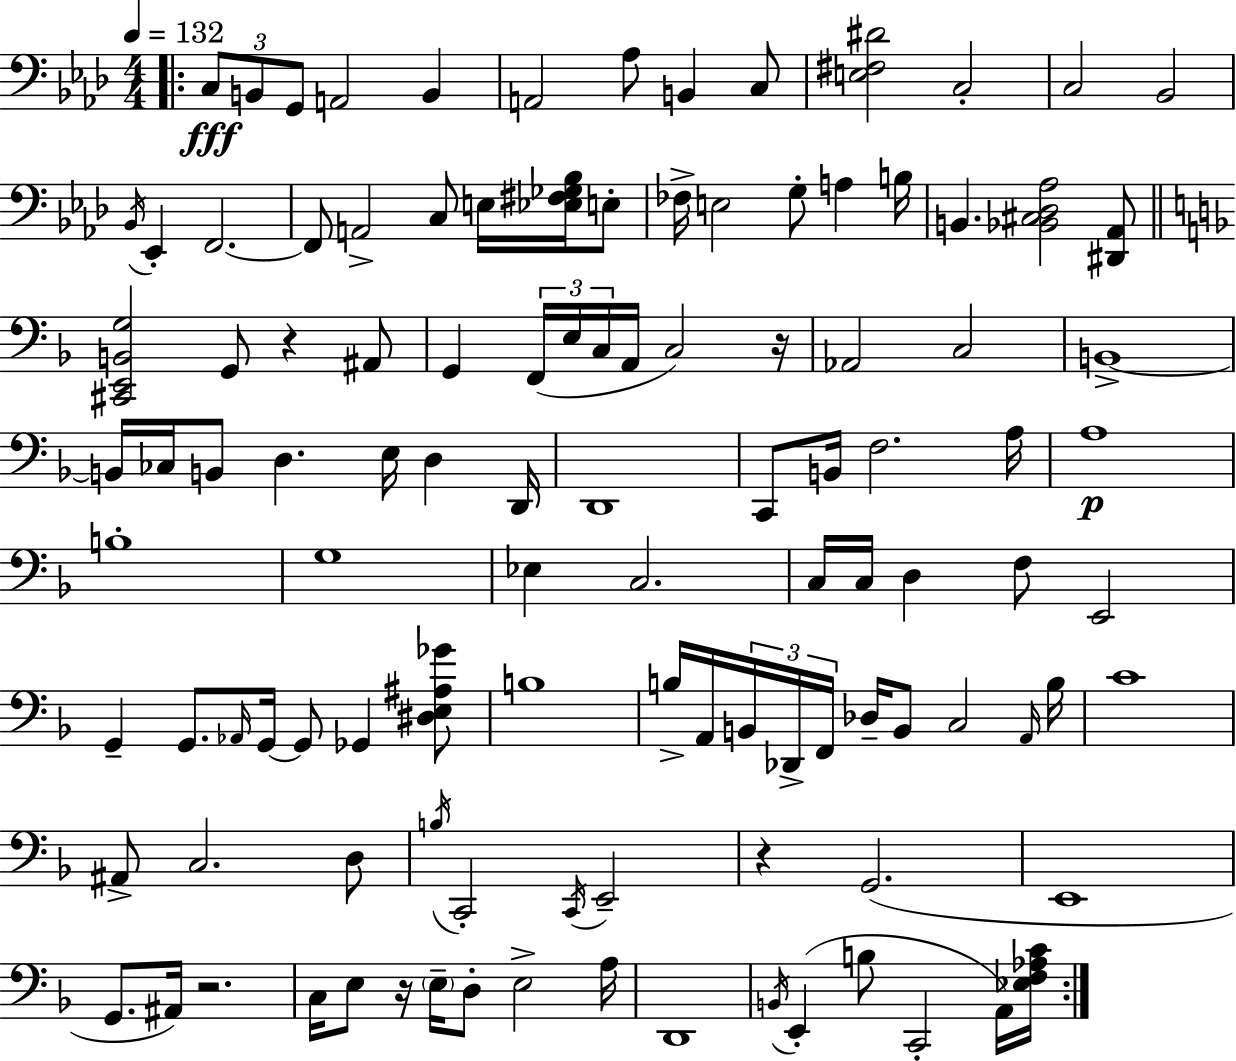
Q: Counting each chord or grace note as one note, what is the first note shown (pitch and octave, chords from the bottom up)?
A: C3